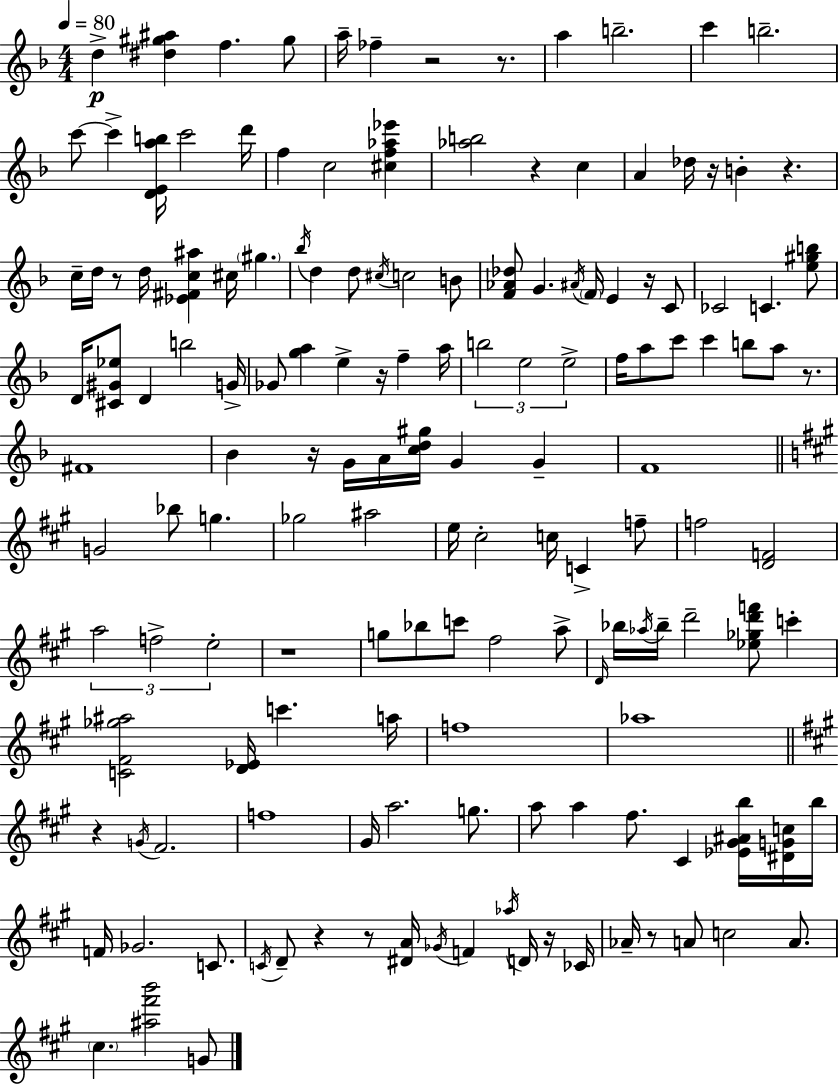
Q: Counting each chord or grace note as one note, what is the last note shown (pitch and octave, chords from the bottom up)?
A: G4